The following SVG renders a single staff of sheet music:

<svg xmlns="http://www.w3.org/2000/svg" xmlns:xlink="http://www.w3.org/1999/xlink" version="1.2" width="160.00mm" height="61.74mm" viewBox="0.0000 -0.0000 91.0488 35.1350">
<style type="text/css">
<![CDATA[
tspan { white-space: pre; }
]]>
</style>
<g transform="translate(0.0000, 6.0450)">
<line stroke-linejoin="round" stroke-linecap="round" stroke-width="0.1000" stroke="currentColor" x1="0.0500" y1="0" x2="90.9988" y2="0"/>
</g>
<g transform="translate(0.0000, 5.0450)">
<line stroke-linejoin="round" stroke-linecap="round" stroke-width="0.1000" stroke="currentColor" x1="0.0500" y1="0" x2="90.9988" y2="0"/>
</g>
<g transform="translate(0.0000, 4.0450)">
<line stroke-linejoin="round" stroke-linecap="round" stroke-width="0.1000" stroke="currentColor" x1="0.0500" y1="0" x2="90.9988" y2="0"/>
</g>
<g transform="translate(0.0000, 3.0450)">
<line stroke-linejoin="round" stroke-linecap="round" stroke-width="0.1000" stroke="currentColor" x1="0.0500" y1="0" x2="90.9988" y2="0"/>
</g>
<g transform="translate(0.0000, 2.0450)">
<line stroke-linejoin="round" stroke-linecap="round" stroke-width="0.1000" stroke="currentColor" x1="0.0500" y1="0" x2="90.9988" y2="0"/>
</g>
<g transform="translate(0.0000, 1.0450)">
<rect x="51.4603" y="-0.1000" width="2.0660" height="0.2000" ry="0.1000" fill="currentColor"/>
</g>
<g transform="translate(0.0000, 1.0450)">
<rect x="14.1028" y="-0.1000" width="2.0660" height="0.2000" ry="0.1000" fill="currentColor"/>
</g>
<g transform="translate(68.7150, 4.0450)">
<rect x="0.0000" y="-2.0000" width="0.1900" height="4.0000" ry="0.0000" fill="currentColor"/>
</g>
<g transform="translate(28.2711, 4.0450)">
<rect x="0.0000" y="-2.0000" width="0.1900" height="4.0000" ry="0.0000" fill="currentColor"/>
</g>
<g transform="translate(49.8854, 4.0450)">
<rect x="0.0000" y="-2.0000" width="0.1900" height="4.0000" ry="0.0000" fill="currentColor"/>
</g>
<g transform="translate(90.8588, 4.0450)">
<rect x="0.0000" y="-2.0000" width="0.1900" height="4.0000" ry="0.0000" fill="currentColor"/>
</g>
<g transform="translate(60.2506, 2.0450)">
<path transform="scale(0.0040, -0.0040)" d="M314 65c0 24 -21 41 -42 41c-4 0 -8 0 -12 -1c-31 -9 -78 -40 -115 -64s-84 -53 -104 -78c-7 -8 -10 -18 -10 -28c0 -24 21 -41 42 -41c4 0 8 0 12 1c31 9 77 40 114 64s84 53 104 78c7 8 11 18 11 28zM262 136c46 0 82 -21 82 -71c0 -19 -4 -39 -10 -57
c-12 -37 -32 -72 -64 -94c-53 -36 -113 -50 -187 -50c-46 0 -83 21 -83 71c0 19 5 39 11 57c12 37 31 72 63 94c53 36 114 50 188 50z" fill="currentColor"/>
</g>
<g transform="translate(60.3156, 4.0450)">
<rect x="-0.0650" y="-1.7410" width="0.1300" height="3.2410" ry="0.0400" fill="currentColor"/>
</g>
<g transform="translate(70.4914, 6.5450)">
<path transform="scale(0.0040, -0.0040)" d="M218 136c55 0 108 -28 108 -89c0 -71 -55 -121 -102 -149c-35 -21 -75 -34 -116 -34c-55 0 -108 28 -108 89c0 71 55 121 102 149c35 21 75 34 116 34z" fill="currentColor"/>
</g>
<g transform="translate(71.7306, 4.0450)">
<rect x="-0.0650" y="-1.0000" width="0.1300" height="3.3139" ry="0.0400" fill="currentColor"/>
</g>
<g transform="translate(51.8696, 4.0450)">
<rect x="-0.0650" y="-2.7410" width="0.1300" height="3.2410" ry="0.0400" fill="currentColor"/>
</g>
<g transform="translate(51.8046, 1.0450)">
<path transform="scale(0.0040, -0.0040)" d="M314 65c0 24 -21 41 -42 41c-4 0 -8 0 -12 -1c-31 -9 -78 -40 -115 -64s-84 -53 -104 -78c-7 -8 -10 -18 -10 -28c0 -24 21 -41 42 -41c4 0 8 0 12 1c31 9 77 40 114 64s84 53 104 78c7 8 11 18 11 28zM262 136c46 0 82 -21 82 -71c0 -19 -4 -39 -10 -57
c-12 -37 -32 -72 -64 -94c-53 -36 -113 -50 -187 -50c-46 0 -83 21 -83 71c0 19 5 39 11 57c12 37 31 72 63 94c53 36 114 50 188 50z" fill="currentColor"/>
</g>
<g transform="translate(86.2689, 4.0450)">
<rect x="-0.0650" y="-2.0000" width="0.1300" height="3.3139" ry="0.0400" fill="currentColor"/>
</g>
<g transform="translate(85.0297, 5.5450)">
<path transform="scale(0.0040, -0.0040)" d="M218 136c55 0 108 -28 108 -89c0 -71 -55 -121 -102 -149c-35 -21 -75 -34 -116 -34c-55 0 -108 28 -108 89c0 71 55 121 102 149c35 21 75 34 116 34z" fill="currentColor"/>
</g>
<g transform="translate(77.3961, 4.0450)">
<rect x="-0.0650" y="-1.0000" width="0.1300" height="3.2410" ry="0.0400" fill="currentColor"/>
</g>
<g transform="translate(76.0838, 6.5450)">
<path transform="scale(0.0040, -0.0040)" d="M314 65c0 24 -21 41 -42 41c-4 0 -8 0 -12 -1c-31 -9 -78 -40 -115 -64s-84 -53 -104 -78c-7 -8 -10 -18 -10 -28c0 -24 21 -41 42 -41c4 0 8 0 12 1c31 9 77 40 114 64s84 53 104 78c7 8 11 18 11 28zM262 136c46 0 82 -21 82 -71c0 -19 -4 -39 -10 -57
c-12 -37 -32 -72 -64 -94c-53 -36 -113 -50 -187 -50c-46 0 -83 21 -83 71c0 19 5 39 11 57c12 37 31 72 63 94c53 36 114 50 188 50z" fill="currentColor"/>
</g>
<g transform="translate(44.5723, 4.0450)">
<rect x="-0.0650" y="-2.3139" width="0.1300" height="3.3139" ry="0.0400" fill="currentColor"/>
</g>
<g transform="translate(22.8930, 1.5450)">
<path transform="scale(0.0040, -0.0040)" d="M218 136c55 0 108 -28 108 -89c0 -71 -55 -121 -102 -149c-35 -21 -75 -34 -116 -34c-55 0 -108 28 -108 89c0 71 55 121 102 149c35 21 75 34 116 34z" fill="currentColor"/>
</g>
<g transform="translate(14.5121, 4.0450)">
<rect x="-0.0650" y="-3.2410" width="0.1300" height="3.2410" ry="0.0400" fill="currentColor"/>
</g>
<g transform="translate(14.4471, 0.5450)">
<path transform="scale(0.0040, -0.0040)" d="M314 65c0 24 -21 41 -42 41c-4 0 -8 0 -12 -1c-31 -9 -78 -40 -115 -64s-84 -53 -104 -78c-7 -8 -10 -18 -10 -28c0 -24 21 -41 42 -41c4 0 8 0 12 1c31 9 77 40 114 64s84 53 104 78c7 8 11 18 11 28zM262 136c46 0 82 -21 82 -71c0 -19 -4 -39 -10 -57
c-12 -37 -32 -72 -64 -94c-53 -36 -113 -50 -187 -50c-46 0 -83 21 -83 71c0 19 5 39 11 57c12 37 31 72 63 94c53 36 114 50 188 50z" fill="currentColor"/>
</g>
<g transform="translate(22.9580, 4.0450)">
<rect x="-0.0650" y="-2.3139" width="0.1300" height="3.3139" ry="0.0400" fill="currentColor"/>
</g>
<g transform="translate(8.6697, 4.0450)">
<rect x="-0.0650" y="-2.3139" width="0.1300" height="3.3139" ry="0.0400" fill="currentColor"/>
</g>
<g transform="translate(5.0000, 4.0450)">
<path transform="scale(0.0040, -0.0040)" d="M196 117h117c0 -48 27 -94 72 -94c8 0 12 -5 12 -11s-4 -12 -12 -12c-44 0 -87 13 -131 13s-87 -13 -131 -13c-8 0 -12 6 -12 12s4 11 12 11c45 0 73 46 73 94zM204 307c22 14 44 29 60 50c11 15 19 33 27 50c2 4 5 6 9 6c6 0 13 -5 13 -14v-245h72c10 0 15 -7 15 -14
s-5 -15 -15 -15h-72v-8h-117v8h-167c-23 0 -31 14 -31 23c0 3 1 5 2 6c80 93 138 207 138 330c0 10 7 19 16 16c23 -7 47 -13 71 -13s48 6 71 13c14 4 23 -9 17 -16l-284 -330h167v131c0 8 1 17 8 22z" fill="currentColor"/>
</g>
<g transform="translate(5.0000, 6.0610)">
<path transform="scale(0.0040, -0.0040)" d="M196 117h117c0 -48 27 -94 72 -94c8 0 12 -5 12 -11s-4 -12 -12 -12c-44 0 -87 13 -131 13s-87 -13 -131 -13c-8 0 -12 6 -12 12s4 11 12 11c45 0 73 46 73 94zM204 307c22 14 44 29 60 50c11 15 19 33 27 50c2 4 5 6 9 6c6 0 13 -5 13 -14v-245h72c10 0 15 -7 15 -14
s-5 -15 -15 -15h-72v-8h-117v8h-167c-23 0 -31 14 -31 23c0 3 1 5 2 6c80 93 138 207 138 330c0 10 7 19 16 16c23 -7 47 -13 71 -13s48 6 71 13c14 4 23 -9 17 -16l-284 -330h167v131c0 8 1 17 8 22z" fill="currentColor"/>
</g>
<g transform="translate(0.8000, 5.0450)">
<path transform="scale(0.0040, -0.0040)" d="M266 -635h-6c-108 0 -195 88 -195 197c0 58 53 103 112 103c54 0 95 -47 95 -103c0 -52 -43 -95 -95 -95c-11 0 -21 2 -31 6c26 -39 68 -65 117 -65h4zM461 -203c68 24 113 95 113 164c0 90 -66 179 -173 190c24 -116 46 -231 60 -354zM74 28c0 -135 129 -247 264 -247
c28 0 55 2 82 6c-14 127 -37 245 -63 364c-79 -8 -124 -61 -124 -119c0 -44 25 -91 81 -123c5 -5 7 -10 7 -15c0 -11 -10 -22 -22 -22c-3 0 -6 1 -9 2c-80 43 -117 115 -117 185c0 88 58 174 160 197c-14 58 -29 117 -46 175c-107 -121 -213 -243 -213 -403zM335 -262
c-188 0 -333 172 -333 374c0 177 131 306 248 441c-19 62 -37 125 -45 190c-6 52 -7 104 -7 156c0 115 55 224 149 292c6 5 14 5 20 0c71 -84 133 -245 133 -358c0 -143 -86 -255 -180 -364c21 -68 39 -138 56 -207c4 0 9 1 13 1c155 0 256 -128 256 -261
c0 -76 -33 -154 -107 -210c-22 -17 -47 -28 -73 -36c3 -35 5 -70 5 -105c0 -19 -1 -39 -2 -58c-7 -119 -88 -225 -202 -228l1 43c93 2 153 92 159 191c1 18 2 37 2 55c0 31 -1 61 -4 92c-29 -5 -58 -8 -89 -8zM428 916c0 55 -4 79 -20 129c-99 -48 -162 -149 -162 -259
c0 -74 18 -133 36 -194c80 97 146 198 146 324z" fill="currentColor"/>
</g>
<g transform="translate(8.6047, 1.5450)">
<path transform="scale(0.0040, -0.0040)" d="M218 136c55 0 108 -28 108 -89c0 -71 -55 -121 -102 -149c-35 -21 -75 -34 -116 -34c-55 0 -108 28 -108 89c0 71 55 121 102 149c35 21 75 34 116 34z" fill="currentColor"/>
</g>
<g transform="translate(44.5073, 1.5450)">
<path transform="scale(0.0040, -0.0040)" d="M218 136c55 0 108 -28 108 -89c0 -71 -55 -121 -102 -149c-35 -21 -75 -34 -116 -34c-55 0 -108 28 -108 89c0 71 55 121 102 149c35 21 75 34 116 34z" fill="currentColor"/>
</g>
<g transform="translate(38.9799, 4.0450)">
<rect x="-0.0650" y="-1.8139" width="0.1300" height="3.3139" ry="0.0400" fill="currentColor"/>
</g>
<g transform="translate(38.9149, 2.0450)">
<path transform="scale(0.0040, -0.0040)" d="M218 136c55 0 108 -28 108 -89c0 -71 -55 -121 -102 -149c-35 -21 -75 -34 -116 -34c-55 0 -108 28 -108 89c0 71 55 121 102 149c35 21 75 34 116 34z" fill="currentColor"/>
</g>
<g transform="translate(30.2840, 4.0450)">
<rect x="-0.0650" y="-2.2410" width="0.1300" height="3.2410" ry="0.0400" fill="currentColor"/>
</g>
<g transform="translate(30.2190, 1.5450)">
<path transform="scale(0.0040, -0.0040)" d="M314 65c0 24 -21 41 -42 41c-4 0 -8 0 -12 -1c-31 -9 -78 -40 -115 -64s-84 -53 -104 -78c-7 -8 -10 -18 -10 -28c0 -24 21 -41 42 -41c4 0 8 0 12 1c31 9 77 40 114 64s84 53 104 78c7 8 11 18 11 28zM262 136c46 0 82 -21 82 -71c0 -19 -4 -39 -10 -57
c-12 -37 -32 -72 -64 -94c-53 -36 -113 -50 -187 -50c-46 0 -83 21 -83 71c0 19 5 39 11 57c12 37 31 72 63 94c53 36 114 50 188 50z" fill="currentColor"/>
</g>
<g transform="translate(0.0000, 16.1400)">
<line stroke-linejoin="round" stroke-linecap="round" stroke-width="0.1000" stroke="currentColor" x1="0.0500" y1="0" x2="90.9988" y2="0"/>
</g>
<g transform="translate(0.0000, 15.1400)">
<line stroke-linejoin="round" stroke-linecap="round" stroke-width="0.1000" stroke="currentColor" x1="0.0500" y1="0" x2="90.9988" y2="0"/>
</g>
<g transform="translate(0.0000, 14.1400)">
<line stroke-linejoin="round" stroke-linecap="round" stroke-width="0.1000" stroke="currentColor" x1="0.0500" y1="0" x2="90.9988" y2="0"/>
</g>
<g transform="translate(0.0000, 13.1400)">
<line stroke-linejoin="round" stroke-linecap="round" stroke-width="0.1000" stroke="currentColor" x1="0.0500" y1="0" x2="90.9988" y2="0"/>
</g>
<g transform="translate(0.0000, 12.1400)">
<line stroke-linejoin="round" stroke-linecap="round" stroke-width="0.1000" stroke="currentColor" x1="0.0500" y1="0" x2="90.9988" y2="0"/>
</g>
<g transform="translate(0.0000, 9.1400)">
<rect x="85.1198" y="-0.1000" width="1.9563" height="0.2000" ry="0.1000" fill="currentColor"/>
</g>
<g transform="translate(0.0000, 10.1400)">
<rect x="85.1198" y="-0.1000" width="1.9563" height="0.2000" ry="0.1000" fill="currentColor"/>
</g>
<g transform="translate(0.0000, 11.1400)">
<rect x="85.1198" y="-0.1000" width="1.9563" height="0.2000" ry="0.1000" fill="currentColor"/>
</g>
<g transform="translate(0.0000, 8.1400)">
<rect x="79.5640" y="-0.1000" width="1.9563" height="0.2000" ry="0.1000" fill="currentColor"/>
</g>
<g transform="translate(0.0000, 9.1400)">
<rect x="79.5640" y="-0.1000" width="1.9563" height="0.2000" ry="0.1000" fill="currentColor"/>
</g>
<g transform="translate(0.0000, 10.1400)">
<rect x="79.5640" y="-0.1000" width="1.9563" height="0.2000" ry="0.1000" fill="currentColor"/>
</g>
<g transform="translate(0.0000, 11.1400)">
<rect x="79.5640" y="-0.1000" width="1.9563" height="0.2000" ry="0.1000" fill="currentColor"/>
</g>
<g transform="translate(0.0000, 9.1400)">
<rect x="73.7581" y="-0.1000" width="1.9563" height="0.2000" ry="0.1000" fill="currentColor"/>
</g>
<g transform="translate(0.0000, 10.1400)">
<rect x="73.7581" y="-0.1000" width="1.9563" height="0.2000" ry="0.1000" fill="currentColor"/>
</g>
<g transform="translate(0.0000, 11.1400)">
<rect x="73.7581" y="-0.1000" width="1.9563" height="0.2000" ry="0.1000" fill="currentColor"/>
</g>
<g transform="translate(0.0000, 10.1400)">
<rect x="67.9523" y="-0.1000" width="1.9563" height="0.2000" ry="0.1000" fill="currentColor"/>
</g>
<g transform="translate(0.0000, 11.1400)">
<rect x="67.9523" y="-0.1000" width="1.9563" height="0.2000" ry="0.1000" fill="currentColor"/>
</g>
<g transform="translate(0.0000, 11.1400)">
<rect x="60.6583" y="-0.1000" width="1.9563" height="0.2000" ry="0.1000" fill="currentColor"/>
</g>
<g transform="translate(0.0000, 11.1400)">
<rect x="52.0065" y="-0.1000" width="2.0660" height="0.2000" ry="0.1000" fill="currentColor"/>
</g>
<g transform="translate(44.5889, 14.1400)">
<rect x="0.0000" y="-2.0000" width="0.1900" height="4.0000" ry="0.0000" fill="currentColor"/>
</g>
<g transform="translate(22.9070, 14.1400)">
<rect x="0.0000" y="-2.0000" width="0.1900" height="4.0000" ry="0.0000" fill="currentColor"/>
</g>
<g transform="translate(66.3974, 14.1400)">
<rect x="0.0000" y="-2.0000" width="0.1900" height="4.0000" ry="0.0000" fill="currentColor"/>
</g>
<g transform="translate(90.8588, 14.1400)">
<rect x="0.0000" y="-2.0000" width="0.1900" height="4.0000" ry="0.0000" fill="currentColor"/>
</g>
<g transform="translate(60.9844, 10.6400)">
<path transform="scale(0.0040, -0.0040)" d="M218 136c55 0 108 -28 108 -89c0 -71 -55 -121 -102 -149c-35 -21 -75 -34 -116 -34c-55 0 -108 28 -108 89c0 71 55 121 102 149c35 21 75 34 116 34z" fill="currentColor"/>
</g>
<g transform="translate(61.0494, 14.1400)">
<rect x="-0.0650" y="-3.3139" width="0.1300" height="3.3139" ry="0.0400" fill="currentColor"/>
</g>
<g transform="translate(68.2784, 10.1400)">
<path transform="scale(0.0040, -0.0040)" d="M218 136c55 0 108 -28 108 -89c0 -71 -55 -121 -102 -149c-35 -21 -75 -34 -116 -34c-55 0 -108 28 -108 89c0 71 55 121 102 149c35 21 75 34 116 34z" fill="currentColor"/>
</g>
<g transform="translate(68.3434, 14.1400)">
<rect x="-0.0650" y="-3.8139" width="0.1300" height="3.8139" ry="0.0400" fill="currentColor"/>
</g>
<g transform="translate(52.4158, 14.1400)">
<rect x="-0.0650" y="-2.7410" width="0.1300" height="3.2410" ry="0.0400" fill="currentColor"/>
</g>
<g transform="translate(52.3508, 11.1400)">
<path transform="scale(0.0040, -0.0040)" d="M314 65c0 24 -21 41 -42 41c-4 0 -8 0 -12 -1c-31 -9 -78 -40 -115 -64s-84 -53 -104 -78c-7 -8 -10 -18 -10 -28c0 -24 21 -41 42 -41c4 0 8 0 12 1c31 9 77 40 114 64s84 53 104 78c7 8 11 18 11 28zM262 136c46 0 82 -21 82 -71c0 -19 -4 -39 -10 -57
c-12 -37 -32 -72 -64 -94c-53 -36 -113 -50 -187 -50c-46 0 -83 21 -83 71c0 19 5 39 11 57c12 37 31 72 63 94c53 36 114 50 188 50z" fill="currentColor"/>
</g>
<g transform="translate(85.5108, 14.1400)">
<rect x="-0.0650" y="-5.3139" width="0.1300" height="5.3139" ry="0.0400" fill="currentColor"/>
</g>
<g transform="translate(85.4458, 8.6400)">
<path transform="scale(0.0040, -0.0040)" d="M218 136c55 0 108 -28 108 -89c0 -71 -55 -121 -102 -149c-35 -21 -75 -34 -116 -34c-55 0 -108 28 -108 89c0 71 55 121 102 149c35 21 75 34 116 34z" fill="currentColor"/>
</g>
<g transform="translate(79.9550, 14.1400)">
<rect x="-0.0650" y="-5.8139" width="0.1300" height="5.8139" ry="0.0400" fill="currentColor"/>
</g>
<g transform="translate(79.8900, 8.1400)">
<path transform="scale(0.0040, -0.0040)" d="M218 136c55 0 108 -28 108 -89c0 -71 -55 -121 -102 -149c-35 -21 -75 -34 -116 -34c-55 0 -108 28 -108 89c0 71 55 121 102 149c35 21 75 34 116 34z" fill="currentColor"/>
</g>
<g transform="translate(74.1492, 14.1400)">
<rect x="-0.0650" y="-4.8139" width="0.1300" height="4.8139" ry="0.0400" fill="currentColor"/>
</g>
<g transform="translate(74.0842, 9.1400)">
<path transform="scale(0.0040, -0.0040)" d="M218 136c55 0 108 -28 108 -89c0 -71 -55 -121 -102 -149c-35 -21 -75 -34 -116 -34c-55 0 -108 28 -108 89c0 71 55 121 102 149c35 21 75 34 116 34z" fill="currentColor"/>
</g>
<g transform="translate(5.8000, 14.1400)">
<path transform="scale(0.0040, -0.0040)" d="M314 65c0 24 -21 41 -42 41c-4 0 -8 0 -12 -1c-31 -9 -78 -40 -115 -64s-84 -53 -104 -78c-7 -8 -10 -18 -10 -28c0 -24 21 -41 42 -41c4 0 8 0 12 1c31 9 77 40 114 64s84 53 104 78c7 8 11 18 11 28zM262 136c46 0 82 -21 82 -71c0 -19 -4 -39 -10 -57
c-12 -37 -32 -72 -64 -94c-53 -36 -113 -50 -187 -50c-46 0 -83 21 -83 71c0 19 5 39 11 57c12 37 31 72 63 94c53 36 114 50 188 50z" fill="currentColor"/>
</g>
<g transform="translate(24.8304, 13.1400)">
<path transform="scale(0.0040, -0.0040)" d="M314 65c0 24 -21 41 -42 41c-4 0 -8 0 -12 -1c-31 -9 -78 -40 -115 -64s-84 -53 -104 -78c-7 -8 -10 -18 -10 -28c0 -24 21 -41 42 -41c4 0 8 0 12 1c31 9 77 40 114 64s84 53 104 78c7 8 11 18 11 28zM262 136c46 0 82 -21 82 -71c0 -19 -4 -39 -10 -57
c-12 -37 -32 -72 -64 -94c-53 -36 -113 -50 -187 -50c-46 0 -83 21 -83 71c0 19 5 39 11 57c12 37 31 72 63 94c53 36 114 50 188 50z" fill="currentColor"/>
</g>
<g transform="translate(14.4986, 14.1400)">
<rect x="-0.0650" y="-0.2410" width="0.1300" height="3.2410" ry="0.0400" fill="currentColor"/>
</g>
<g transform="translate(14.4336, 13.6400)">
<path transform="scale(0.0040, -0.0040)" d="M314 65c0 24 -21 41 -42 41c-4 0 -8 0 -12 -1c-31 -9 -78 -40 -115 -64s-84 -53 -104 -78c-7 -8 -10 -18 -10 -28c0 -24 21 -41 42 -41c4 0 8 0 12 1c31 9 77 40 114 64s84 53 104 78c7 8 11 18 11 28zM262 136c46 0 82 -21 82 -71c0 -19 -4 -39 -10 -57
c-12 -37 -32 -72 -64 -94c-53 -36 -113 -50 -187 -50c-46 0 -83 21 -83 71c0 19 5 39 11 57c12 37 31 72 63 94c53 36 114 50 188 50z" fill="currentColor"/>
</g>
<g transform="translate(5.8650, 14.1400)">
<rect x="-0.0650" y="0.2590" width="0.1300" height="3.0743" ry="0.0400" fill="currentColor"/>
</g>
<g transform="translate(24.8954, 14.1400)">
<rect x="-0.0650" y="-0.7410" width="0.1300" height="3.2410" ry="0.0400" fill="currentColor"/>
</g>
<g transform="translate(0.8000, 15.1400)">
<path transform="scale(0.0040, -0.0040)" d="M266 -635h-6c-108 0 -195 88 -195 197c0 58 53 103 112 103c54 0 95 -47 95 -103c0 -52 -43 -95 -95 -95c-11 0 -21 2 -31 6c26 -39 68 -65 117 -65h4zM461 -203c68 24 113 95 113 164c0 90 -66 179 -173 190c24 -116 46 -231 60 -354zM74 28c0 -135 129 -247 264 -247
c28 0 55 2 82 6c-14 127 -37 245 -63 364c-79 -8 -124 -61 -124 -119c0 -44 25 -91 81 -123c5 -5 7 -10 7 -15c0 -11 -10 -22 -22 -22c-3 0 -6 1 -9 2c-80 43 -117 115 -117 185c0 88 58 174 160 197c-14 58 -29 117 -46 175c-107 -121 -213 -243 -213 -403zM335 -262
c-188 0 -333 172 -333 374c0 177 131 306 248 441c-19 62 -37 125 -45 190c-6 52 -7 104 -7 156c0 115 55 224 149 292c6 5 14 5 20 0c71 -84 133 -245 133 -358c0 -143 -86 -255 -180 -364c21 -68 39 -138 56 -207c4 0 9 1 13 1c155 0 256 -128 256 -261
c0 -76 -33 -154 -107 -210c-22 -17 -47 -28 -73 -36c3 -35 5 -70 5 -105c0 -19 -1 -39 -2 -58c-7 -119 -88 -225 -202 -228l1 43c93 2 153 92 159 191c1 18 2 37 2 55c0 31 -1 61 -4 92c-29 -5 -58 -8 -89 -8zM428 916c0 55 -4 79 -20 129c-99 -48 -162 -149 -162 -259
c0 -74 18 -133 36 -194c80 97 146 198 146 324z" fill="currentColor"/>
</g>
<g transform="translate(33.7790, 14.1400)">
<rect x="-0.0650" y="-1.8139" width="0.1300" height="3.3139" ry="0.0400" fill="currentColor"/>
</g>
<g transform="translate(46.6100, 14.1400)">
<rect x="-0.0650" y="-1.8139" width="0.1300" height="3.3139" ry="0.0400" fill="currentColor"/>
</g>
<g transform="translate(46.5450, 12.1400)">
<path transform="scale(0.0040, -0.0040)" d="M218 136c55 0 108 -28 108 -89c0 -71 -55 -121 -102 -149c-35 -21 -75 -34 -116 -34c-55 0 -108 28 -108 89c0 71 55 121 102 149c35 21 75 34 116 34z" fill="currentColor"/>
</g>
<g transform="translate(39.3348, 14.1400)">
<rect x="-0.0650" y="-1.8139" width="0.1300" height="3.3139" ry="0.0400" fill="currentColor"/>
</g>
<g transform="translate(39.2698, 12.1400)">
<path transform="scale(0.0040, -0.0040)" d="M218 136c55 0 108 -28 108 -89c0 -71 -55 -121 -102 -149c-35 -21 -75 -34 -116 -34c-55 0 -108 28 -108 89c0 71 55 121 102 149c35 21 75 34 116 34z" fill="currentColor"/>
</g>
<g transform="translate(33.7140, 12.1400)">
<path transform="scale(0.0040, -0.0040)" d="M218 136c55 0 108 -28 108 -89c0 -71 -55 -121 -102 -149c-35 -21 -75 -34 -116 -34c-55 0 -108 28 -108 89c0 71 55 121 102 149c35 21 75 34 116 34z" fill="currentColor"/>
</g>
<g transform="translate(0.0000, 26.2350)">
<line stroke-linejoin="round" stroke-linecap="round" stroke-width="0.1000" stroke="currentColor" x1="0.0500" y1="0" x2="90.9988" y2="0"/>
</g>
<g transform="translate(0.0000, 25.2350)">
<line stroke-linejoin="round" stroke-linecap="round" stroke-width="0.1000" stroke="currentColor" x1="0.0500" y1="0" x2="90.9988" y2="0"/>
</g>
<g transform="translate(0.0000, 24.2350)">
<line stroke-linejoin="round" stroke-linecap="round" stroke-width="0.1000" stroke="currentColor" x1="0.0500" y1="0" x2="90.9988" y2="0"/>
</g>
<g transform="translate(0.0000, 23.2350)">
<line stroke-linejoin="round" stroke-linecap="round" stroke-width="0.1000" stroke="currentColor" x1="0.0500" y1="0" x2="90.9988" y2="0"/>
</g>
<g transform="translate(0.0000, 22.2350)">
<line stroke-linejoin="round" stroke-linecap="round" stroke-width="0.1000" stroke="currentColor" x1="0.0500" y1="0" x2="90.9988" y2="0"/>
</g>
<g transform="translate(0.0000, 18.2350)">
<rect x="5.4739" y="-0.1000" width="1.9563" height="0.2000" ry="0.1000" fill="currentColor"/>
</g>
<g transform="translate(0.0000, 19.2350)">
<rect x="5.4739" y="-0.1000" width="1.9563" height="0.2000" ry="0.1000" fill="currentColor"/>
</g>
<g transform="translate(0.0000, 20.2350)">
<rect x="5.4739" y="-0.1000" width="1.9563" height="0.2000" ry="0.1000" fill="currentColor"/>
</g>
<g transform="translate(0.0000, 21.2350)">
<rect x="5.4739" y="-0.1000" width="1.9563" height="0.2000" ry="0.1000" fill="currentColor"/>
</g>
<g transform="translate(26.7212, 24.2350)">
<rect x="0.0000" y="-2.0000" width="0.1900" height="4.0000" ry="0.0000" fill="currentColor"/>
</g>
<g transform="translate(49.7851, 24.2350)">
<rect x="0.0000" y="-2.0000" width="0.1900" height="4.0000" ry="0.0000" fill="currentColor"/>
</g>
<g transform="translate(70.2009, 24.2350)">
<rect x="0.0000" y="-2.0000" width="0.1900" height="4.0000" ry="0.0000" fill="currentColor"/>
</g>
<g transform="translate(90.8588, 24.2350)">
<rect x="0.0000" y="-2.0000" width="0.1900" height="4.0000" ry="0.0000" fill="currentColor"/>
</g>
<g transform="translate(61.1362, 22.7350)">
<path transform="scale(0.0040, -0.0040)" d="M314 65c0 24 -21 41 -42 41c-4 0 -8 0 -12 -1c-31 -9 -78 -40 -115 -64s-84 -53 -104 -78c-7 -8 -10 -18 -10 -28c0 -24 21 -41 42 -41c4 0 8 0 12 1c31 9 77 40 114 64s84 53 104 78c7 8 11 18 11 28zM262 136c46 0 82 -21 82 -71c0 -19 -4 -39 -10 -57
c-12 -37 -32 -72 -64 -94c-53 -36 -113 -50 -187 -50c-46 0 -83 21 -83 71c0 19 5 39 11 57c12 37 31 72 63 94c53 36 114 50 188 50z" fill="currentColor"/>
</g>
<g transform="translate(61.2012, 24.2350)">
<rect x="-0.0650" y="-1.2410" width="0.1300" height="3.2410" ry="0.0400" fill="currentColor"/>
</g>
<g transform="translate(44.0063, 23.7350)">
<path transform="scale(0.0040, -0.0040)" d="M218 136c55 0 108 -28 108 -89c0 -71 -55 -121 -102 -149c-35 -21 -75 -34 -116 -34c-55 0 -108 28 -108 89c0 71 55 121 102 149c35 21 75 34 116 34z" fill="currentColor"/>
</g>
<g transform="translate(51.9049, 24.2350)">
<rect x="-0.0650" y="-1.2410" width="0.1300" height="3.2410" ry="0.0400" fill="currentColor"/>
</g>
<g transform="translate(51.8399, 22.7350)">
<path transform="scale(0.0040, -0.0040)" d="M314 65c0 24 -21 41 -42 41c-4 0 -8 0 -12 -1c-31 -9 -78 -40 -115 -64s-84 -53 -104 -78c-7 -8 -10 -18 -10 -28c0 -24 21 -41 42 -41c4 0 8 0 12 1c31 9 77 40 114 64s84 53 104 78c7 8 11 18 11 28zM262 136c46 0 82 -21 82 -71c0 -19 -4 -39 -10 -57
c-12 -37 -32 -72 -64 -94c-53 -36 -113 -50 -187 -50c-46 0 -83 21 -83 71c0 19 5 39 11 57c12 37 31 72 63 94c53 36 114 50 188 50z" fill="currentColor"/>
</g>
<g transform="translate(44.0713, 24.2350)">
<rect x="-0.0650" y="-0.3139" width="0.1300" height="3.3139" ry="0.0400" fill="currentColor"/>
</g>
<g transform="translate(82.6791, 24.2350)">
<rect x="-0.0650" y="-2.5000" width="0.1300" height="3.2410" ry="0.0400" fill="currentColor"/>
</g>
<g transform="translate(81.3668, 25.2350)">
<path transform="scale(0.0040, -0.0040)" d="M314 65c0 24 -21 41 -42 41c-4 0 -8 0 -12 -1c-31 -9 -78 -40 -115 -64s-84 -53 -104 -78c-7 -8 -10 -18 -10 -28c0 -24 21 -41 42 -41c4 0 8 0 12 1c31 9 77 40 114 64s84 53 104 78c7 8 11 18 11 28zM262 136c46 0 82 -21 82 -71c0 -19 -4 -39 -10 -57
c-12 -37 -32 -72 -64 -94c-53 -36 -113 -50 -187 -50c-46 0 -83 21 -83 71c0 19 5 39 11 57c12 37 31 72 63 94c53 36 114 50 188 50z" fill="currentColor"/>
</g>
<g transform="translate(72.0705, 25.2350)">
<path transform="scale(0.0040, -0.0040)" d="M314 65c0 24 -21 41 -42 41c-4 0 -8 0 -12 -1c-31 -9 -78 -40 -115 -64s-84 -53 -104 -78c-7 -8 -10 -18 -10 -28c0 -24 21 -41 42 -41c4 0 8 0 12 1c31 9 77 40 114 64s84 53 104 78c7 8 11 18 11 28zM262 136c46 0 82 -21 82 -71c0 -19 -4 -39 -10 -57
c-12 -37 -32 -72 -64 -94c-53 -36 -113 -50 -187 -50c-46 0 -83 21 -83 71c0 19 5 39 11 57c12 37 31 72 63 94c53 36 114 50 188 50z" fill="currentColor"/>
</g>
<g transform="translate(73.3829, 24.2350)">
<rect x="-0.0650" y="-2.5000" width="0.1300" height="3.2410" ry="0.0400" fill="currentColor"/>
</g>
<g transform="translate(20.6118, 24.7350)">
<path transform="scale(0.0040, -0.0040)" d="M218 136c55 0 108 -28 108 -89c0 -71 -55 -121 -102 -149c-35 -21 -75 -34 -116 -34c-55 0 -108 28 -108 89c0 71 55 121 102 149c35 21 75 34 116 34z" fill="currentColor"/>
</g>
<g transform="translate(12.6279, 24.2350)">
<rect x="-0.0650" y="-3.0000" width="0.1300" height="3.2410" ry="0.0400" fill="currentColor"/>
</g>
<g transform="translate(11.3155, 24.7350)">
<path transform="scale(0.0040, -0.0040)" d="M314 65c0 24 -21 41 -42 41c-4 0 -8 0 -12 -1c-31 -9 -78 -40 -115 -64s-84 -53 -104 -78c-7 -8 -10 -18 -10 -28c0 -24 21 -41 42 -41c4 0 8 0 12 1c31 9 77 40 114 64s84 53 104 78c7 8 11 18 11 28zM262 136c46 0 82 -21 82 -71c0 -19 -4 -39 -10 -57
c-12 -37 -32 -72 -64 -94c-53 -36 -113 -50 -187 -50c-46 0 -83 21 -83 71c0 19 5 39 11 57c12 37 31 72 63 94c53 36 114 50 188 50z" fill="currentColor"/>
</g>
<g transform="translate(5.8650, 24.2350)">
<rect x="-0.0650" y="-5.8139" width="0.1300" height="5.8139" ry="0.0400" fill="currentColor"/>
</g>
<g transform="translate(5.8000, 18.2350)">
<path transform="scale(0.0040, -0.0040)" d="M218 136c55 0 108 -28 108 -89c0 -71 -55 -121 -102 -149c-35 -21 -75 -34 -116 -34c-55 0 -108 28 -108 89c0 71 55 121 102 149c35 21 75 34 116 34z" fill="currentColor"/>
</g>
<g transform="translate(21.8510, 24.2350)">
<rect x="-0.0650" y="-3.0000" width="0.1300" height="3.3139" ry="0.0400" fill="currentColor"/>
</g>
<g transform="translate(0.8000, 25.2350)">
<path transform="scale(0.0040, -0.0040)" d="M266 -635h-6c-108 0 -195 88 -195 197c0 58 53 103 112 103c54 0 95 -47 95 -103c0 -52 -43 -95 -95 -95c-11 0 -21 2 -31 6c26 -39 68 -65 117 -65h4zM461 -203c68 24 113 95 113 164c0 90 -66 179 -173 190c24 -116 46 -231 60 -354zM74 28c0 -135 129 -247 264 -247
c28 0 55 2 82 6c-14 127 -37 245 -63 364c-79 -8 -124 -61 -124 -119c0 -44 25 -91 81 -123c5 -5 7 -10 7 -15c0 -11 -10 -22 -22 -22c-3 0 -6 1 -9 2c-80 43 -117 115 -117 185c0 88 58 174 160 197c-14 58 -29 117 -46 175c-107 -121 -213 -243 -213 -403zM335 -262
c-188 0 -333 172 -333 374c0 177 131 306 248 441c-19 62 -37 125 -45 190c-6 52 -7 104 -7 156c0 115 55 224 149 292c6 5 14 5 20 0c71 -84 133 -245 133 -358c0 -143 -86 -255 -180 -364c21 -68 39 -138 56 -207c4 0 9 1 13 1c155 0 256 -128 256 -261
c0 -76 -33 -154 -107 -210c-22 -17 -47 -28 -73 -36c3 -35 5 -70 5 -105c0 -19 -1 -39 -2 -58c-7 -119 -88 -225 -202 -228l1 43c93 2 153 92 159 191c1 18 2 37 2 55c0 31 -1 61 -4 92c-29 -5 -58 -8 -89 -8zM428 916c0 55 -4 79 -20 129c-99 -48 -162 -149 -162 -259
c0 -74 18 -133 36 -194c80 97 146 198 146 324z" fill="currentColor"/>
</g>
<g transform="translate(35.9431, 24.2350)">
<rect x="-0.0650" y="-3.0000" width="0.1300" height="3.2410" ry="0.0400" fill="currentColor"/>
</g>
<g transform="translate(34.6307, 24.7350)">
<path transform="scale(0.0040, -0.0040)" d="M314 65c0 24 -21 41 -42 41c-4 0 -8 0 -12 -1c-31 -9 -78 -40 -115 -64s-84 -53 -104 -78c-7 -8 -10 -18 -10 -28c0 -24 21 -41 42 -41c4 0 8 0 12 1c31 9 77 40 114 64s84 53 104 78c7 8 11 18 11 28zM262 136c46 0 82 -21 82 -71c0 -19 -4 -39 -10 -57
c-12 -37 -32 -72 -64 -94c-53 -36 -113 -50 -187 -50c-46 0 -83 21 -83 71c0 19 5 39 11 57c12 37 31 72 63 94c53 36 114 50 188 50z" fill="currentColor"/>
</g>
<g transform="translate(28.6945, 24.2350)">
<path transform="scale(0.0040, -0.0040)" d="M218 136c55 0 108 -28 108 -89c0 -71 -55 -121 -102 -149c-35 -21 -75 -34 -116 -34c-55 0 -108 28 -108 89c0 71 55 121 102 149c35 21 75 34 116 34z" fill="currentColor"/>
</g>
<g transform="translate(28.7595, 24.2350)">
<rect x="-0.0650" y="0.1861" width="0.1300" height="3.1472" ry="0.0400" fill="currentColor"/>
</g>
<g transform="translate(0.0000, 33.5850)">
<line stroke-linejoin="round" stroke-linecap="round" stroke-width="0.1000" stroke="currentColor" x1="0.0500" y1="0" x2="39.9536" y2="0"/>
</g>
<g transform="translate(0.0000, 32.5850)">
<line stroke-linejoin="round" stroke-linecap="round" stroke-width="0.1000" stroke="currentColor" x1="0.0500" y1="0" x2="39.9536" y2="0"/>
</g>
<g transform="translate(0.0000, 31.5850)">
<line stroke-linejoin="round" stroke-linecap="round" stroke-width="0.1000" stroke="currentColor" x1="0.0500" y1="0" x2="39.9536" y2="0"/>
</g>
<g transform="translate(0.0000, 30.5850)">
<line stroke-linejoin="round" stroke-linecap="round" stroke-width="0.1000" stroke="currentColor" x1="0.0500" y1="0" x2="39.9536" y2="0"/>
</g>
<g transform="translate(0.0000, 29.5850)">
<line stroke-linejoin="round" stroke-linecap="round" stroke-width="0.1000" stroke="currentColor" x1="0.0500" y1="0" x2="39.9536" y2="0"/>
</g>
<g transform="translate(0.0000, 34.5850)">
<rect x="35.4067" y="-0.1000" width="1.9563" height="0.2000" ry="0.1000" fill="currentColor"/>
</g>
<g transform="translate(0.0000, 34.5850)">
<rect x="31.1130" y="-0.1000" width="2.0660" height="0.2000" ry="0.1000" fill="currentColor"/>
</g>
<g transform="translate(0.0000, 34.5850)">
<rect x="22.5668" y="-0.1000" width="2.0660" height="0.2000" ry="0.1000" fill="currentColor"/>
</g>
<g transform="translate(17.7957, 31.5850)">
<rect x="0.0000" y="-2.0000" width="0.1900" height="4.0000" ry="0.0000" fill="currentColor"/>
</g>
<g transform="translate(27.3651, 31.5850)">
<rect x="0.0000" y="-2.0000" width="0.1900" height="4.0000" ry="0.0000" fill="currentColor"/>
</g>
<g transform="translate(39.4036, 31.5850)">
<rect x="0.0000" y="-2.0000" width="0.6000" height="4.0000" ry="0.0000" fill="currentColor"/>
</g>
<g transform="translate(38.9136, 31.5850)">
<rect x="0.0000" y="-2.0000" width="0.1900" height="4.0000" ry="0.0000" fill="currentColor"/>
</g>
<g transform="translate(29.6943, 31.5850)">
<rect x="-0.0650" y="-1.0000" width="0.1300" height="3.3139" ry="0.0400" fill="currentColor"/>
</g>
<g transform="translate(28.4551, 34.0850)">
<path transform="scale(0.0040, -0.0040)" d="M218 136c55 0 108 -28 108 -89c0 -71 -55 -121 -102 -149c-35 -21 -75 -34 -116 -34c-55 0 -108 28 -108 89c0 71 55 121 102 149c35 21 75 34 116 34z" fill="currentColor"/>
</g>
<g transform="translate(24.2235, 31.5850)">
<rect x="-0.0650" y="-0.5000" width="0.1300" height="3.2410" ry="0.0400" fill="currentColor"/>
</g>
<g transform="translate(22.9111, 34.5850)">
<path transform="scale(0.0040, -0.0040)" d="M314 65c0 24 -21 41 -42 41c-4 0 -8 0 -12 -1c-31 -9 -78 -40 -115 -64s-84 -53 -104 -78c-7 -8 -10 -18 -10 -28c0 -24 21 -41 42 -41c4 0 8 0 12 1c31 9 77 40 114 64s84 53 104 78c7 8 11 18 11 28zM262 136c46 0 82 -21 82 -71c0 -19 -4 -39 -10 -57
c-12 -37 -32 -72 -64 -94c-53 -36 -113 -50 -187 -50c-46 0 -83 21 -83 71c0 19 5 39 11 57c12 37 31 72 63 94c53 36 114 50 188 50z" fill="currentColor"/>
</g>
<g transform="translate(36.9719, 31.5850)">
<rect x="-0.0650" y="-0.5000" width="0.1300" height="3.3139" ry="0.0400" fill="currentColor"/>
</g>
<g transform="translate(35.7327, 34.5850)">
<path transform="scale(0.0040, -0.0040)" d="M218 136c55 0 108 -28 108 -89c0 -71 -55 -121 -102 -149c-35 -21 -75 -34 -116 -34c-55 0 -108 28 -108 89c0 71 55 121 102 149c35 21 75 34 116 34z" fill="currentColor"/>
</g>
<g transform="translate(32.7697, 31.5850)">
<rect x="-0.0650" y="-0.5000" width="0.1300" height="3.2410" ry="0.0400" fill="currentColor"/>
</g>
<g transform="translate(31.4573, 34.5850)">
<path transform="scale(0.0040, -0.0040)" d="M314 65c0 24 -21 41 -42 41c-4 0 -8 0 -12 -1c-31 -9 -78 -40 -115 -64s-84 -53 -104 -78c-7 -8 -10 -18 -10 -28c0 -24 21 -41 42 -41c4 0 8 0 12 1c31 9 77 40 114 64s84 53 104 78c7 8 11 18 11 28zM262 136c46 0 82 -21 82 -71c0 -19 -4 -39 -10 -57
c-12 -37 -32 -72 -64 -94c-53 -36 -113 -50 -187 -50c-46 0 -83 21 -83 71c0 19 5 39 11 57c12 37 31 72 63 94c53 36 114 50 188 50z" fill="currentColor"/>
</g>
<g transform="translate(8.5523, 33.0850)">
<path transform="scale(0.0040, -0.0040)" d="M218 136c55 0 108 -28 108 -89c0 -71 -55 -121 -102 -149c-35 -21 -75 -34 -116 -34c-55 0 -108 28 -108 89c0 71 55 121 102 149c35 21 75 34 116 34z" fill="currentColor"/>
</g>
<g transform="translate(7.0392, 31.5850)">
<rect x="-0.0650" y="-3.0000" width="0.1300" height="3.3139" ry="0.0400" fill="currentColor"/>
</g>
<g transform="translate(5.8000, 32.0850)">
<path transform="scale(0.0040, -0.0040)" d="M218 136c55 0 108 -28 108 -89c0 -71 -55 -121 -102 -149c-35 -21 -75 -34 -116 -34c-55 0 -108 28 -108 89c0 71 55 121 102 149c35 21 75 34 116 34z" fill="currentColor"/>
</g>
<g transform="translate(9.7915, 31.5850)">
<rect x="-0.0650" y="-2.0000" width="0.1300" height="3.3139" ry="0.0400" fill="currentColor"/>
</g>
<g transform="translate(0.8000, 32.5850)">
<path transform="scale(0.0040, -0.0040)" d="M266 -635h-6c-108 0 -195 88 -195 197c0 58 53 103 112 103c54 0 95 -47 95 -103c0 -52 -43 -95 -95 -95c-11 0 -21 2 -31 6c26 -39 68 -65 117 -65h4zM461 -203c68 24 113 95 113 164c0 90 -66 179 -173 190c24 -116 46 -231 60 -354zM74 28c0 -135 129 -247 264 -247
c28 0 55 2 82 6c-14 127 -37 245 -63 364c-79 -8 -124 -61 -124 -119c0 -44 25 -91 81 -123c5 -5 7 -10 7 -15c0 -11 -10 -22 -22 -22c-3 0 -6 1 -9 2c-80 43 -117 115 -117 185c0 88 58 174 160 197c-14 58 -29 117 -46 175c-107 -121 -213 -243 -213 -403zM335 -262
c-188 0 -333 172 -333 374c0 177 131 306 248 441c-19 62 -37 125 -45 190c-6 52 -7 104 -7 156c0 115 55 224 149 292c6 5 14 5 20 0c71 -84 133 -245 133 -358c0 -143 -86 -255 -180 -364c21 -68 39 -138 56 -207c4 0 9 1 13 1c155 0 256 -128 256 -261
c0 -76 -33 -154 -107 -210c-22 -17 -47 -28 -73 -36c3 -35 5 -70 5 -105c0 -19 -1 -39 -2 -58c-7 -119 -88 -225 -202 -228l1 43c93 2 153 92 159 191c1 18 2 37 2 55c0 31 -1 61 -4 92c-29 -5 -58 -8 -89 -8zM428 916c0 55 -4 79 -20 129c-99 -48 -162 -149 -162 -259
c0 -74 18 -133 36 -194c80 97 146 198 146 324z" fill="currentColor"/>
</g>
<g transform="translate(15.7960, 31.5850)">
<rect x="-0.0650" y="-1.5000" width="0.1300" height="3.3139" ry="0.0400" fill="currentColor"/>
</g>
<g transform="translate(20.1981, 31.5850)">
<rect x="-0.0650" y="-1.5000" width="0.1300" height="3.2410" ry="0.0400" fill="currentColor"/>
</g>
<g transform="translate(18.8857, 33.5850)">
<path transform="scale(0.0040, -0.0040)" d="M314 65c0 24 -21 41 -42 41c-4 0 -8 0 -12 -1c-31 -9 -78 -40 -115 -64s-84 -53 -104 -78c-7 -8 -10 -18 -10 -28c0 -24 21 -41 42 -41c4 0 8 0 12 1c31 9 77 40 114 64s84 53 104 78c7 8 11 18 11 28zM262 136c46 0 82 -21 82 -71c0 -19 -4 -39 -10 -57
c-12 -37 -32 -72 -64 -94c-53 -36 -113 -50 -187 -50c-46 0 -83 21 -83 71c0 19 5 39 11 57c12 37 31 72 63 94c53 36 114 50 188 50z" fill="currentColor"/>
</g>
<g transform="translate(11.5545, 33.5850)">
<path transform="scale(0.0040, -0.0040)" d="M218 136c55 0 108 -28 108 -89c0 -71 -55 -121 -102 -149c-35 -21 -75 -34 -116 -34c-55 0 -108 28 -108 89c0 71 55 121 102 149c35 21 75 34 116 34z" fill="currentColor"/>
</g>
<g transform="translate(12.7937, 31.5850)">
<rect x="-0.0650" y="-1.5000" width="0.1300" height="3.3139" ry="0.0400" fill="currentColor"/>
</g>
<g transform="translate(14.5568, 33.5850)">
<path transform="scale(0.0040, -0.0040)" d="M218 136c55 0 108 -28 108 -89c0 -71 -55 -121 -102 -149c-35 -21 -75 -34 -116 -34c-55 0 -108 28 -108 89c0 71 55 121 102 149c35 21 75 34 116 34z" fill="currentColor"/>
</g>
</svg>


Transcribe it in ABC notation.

X:1
T:
M:4/4
L:1/8
K:C
g2 b4 g2 | g4 f2 g2 | a4 f4 | D2 D4 F2 |
B4 c4 | d4 f2 f2 | f2 a4 b2 | c'2 e'2 g'2 f'2 |
g'2 A4 A2 | B2 A4 c2 | e4 e4 | G4 G4 |
A2 F2 E2 E2 | E4 C4 | D2 C4 C2 |]